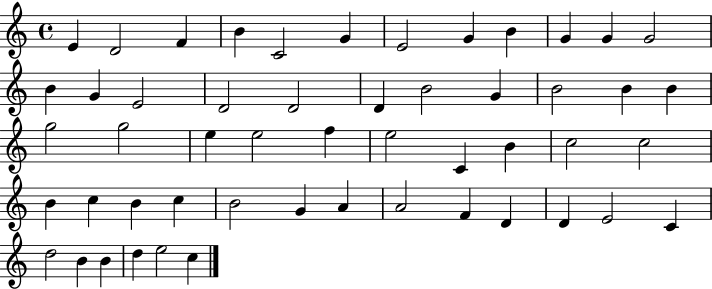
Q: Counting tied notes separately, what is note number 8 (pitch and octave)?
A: G4